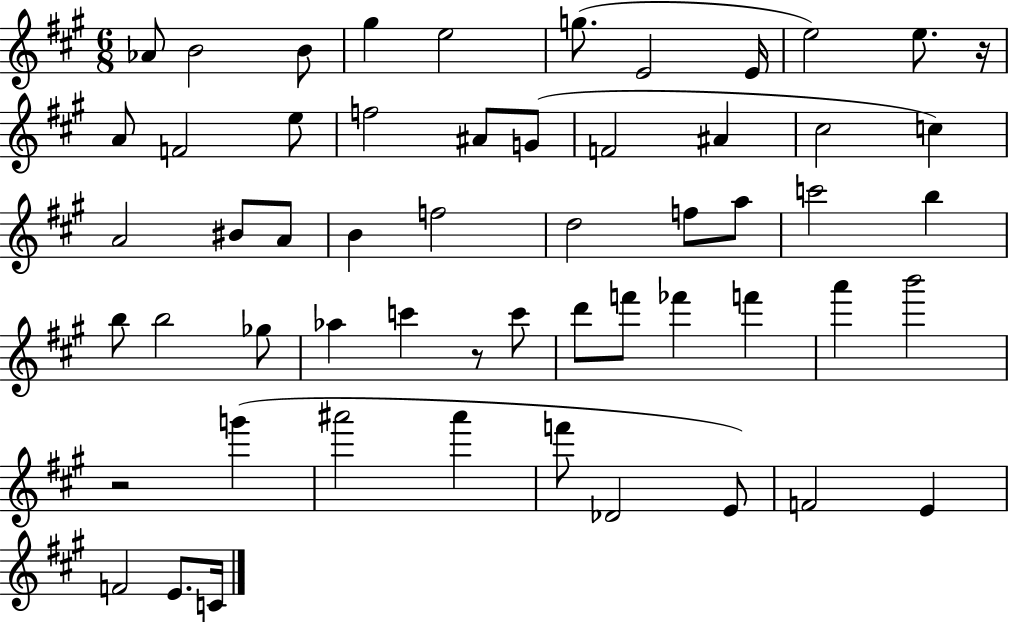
Ab4/e B4/h B4/e G#5/q E5/h G5/e. E4/h E4/s E5/h E5/e. R/s A4/e F4/h E5/e F5/h A#4/e G4/e F4/h A#4/q C#5/h C5/q A4/h B#4/e A4/e B4/q F5/h D5/h F5/e A5/e C6/h B5/q B5/e B5/h Gb5/e Ab5/q C6/q R/e C6/e D6/e F6/e Fb6/q F6/q A6/q B6/h R/h G6/q A#6/h A#6/q F6/e Db4/h E4/e F4/h E4/q F4/h E4/e. C4/s